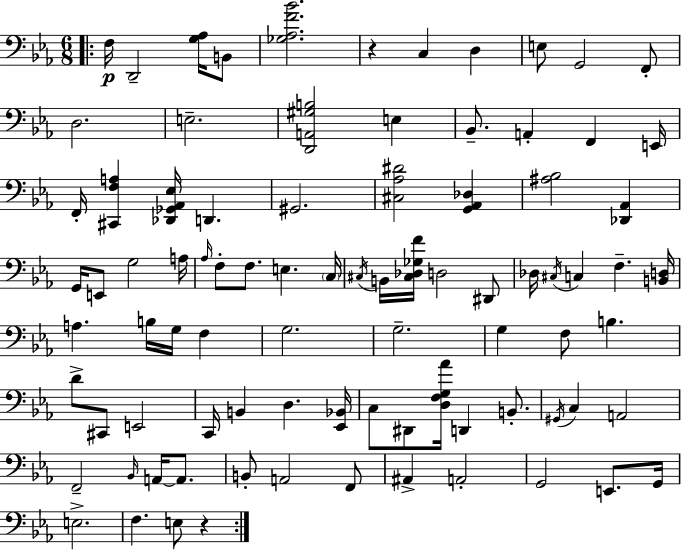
F3/s D2/h [G3,Ab3]/s B2/e [Gb3,Ab3,F4,Bb4]/h. R/q C3/q D3/q E3/e G2/h F2/e D3/h. E3/h. [D2,A2,G#3,B3]/h E3/q Bb2/e. A2/q F2/q E2/s F2/s [C#2,F3,A3]/q [Db2,Gb2,Ab2,Eb3]/s D2/q. G#2/h. [C#3,Ab3,D#4]/h [G2,Ab2,Db3]/q [A#3,Bb3]/h [Db2,Ab2]/q G2/s E2/e G3/h A3/s {Ab3/s} F3/e F3/e. E3/q. C3/s {C#3/s} B2/s [C#3,Db3,Gb3,F4]/s D3/h D#2/e Db3/s {C#3/s} C3/q F3/q. [B2,D3]/s A3/q. B3/s G3/s F3/q G3/h. G3/h. G3/q F3/e B3/q. D4/e C#2/e E2/h C2/s B2/q D3/q. [Eb2,Bb2]/s C3/e D#2/e [D3,F3,G3,Ab4]/s D2/q B2/e. {G#2/s} C3/q A2/h F2/h {Bb2/s} A2/s A2/e. B2/e A2/h F2/e A#2/q A2/h G2/h E2/e. G2/s E3/h. F3/q. E3/e R/q